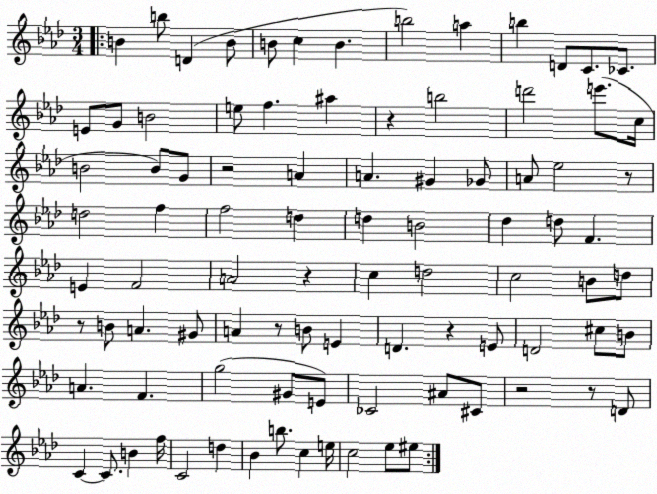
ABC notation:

X:1
T:
M:3/4
L:1/8
K:Ab
|: =B2 =b (=D2 =B | =B c2 =B3 | =b4) =a2 | =b2 =D C3/2 _C3/2 |
=E G =B4 | =e f3 ^a2 | z2 =b4 | =d'4 (=e'3/2 c/2 |
=B4 =B) G | z4 =A2 | =A3 ^G2 _G | =A e4 z |
=d4 f2 | f4 =d2 | =d2 =B4 | d2 =d F3 |
=E2 F4 | =A4 z2 | c2 =d4 | c4 =B =d |
z =B =A3 ^G | =A2 z =B =E2 | =D3 z2 =E | =D4 ^c =B |
=A3 F3 | (g4 ^G =E) | _C4 ^A ^C | z4 z =D |
C2- C3/2 =B2 f/2 | C4 =d2 | B2 =b3/2 c2 =e/2 | c4 e ^e :|